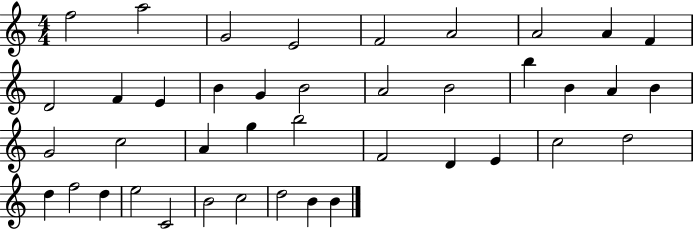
X:1
T:
M:4/4
L:1/8
K:C
f4 a4 | G4 E4 | F4 A4 | A4 A2 F2 |
D4 F2 E2 | B2 G2 B4 | A4 B4 | b2 B2 A2 B2 |
G4 c4 | A2 g2 b4 | F4 D2 E2 | c4 d4 |
d2 f4 d2 | e4 C4 | B4 c4 | d4 B2 B2 |]